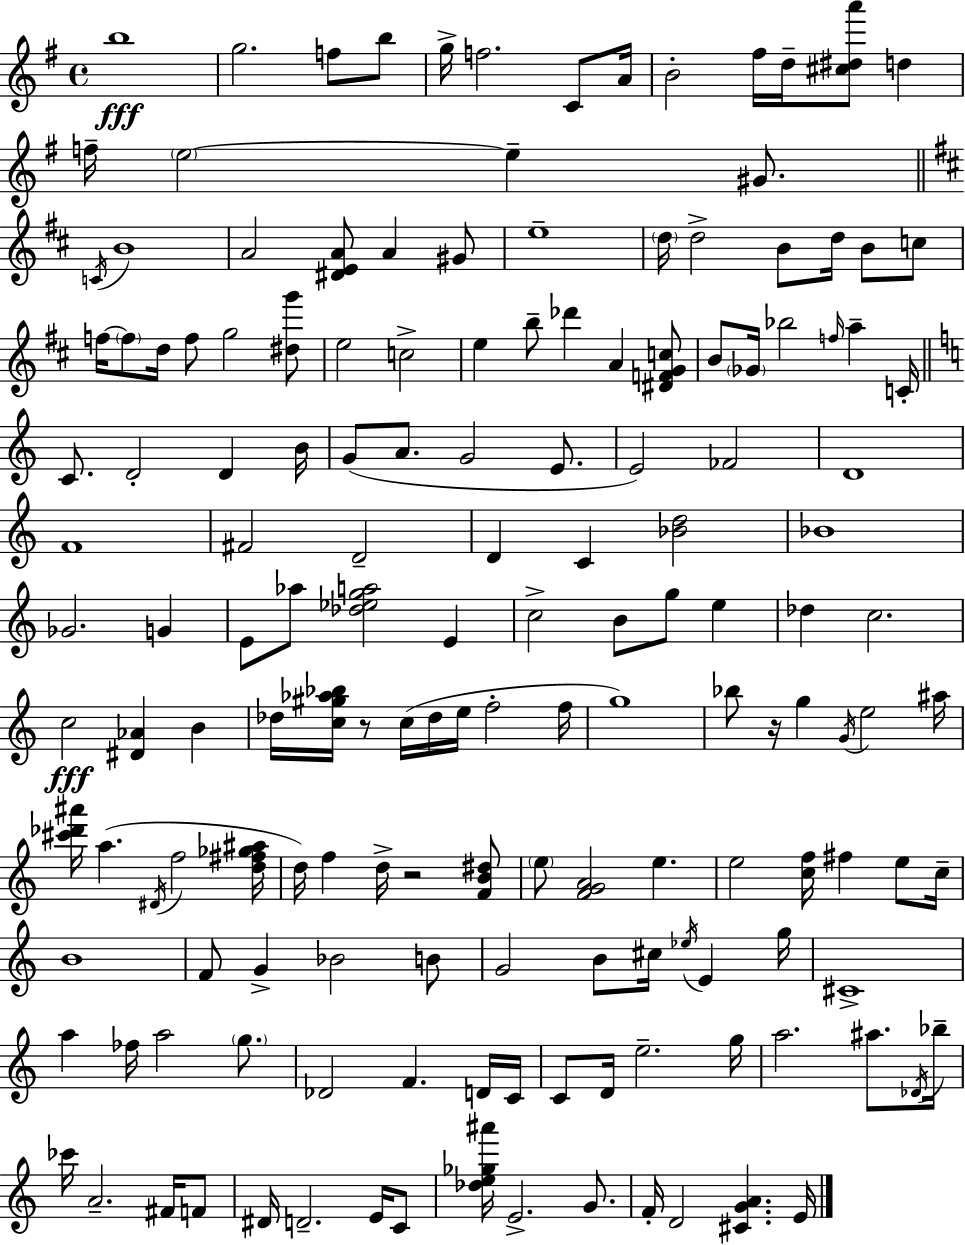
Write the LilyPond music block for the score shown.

{
  \clef treble
  \time 4/4
  \defaultTimeSignature
  \key g \major
  b''1\fff | g''2. f''8 b''8 | g''16-> f''2. c'8 a'16 | b'2-. fis''16 d''16-- <cis'' dis'' a'''>8 d''4 | \break f''16-- \parenthesize e''2~ e''4-- gis'8. | \bar "||" \break \key b \minor \acciaccatura { c'16 } b'1 | a'2 <dis' e' a'>8 a'4 gis'8 | e''1-- | \parenthesize d''16 d''2-> b'8 d''16 b'8 c''8 | \break f''16~ \parenthesize f''8 d''16 f''8 g''2 <dis'' g'''>8 | e''2 c''2-> | e''4 b''8-- des'''4 a'4 <dis' f' g' c''>8 | b'8 \parenthesize ges'16 bes''2 \grace { f''16 } a''4-- c'16-. | \break \bar "||" \break \key a \minor c'8. d'2-. d'4 b'16 | g'8( a'8. g'2 e'8. | e'2) fes'2 | d'1 | \break f'1 | fis'2 d'2-- | d'4 c'4 <bes' d''>2 | bes'1 | \break ges'2. g'4 | e'8 aes''8 <des'' ees'' g'' a''>2 e'4 | c''2-> b'8 g''8 e''4 | des''4 c''2. | \break c''2\fff <dis' aes'>4 b'4 | des''16 <c'' gis'' aes'' bes''>16 r8 c''16( des''16 e''16 f''2-. f''16 | g''1) | bes''8 r16 g''4 \acciaccatura { g'16 } e''2 ais''16 | \break <cis''' des''' ais'''>16 a''4.( \acciaccatura { dis'16 } f''2 <d'' fis'' ges'' ais''>16 | d''16) f''4 d''16-> r2 <f' b' dis''>8 | \parenthesize e''8 <f' g' a'>2 e''4. | e''2 <c'' f''>16 fis''4 e''8 c''16-- | \break b'1 | f'8 g'4-> bes'2 b'8 | g'2 b'8 cis''16 \acciaccatura { ees''16 } e'4 g''16 | cis'1-> | \break a''4 fes''16 a''2 \parenthesize g''8. | des'2 f'4. d'16 c'16 | c'8 d'16 e''2.-- g''16 | a''2. ais''8. \acciaccatura { des'16 } bes''16-- | \break ces'''16 a'2.-- fis'16 f'8 | dis'16 d'2.-- e'16 c'8 | <des'' e'' ges'' ais'''>16 e'2.-> g'8. | f'16-. d'2 <cis' g' a'>4. e'16 | \break \bar "|."
}